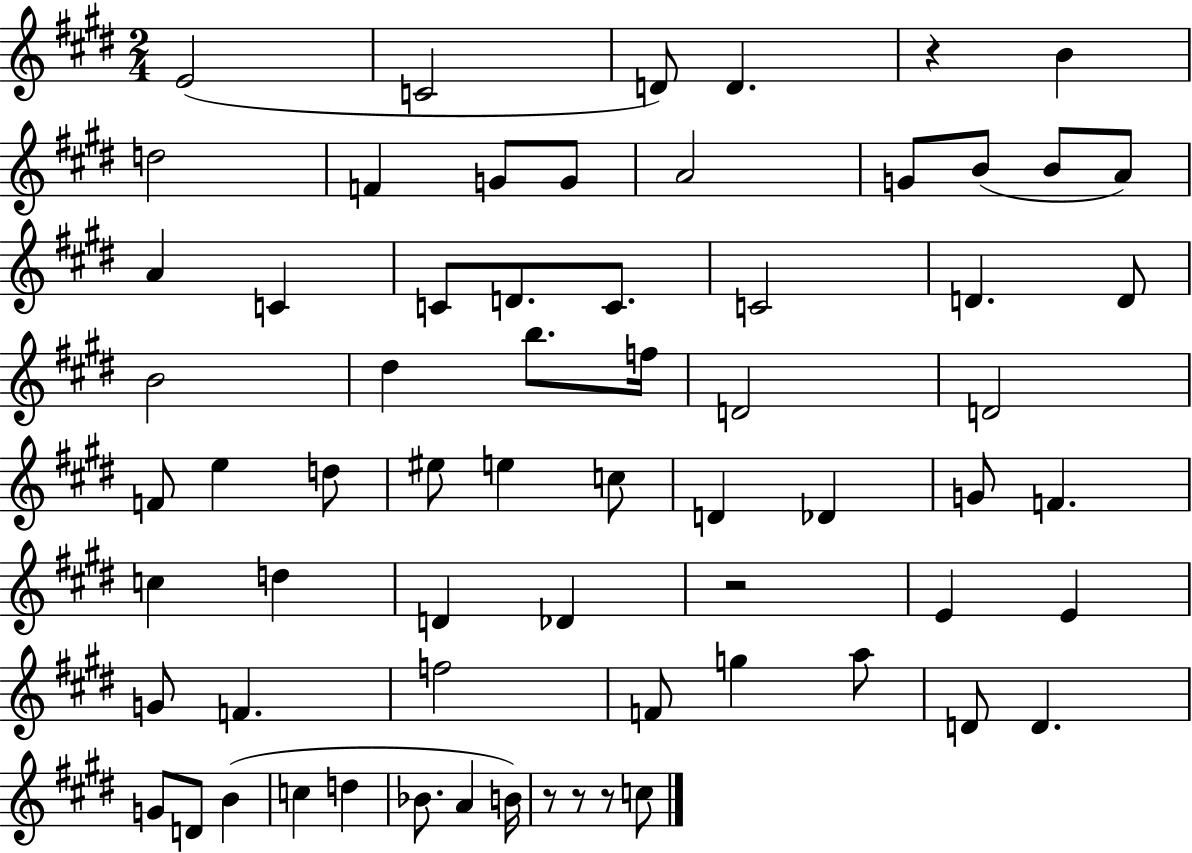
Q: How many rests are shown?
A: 5